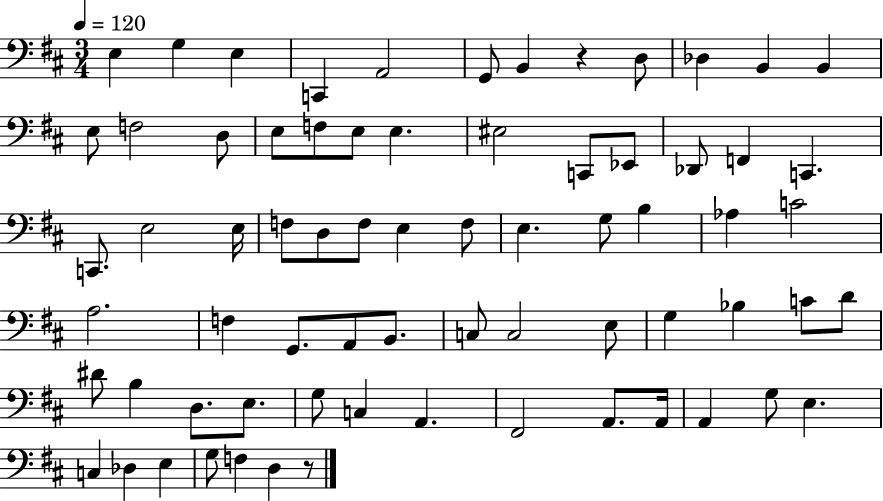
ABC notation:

X:1
T:
M:3/4
L:1/8
Q:1/4=120
K:D clef=bass
E,2 G,2 E,2 | =C,,2 A,,4 | G,, B,,2 z2 D, | _D,2 B,,2 B,,2 |
E, =F,4 D, | E, =F, E, E,3 | ^E,4 =C,, _E,, | _D,, =F,,2 =C,,3 |
=C,,3/2 E,4 E,/2 | =F, D, =F, E,2 =F, | E,3 G, B,2 | _A,2 =C4 |
A,6 | =F,2 G,,3/2 A,, B,,3/2 | =C, =C,4 E, | G,2 _B,2 =C D |
^D B,2 =D,3/2 E,3/2 | G, =C,2 A,,3 | F,,4 A,,3/2 A,,/2 | A,,2 G, E,3 |
=C,2 _D,2 E,2 | G, =F,2 D,2 z |]